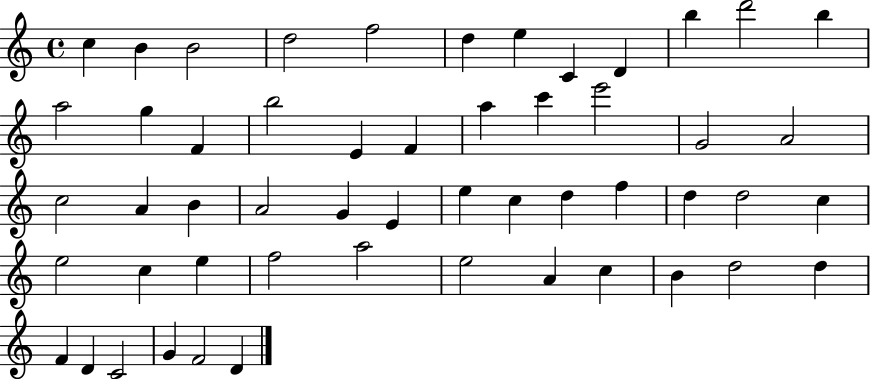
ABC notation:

X:1
T:
M:C
L:1/8
K:C
c2 B2 B4 | d4 f4 | d2 e2 C2 D2 | b2 d'4 b2 |
a4 g2 F2 | b4 E2 F2 | a2 c'2 e'4 | G4 A4 |
c4 A2 B2 | A4 G2 E2 | e2 c2 d2 f2 | d2 d4 c2 |
e4 c2 e2 | f4 a4 | e4 A2 c2 | B2 d4 d2 |
F2 D2 C4 | G2 F4 D2 |]